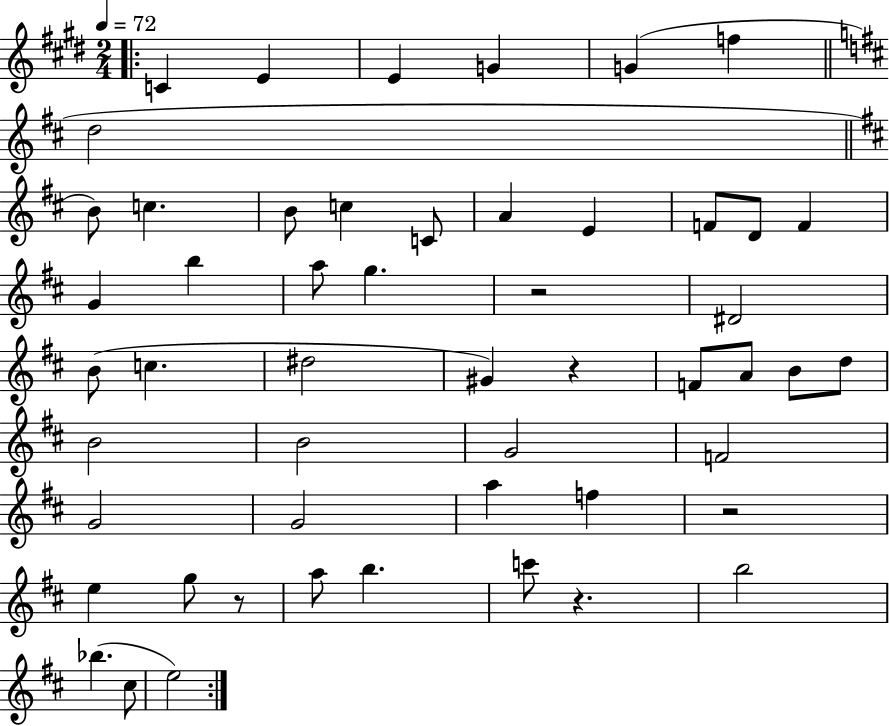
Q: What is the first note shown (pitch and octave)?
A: C4